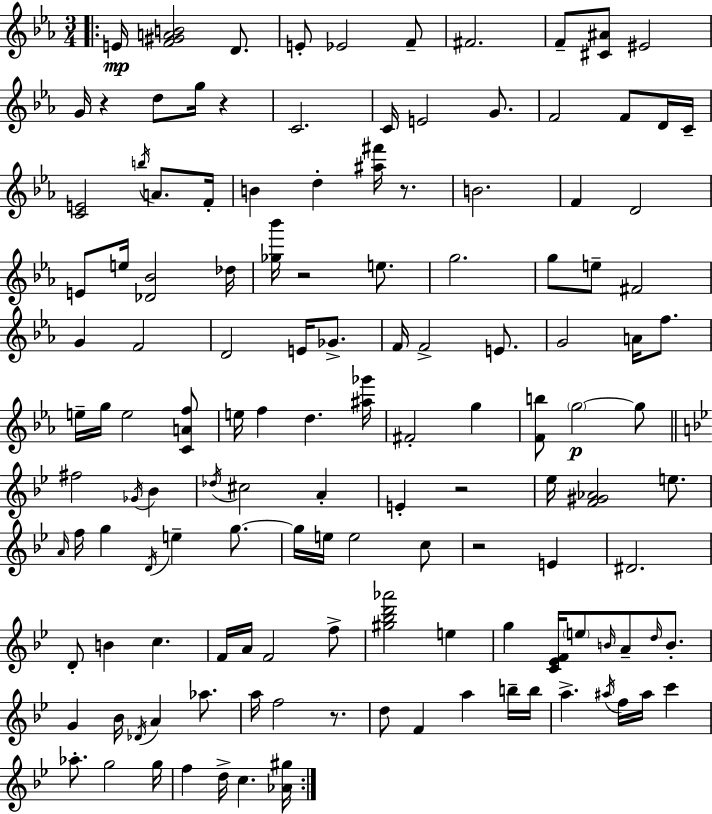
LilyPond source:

{
  \clef treble
  \numericTimeSignature
  \time 3/4
  \key ees \major
  \repeat volta 2 { \bar ".|:" e'16\mp <f' gis' a' b'>2 d'8. | e'8-. ees'2 f'8-- | fis'2. | f'8-- <cis' ais'>8 eis'2 | \break g'16 r4 d''8 g''16 r4 | c'2. | c'16 e'2 g'8. | f'2 f'8 d'16 c'16-- | \break <c' e'>2 \acciaccatura { b''16 } a'8. f'16-. | b'4 d''4-. <ais'' fis'''>16 r8. | b'2. | f'4 d'2 | \break e'8 e''16 <des' bes'>2 des''16 | <ges'' bes'''>16 r2 e''8. | g''2. | g''8 e''8-- fis'2 | \break g'4 f'2 | d'2 e'16 ges'8.-> | f'16 f'2-> e'8. | g'2 a'16 f''8. | \break e''16-- g''16 e''2 <c' a' f''>8 | e''16 f''4 d''4. <ais'' ges'''>16 | fis'2-. g''4 | <f' b''>8 \parenthesize g''2~\p g''8 | \break \bar "||" \break \key bes \major fis''2 \acciaccatura { ges'16 } bes'4 | \acciaccatura { des''16 } cis''2 a'4-. | e'4-. r2 | ees''16 <f' gis' aes'>2 e''8. | \break \grace { a'16 } f''16 g''4 \acciaccatura { d'16 } e''4-- g''8.~ | g''16 e''16 e''2 c''8 | r2 e'4 | dis'2. | \break d'8-. b'4 c''4. | f'16 a'16 f'2 f''8-> | <gis'' bes'' d''' aes'''>2 e''4 | g''4 <c' ees' f'>16 \parenthesize e''8 \grace { b'16 } a'8-- \grace { d''16 } b'8.-. | \break g'4 bes'16 \acciaccatura { des'16 } a'4 aes''8. | a''16 f''2 r8. | d''8 f'4 a''4 b''16-- b''16 | a''4.-> \acciaccatura { ais''16 } f''16 ais''16 c'''4 | \break aes''8.-. g''2 g''16 | f''4 d''16-> c''4. <aes' gis''>16 | }
}